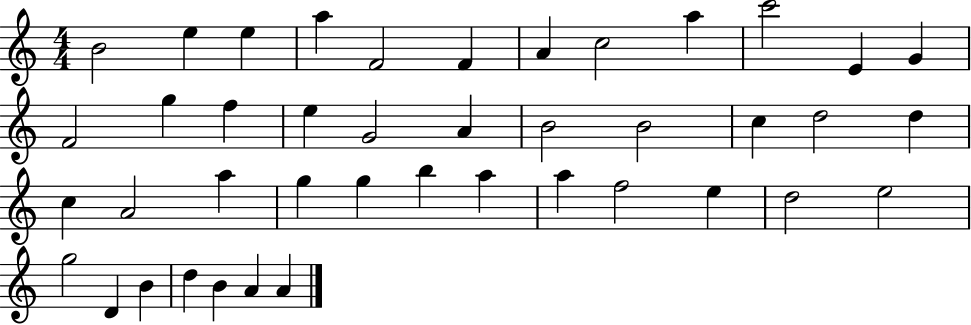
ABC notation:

X:1
T:
M:4/4
L:1/8
K:C
B4 e2 e2 | a2 F4 F2 | A2 c4 a2 | c'4 E2 G2 |
F4 g2 f2 | e2 G4 A2 | B4 B4 | c2 d4 d2 |
c2 A4 a2 | g2 g2 b2 a2 | a2 f4 e2 | d4 e4 |
g4 D2 B2 | d2 B2 A2 A2 |]